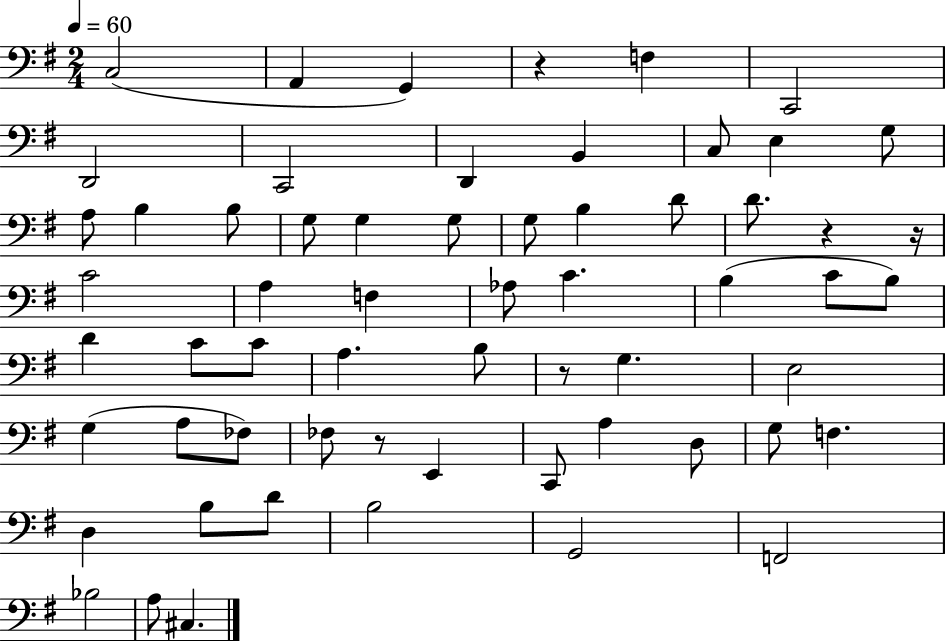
C3/h A2/q G2/q R/q F3/q C2/h D2/h C2/h D2/q B2/q C3/e E3/q G3/e A3/e B3/q B3/e G3/e G3/q G3/e G3/e B3/q D4/e D4/e. R/q R/s C4/h A3/q F3/q Ab3/e C4/q. B3/q C4/e B3/e D4/q C4/e C4/e A3/q. B3/e R/e G3/q. E3/h G3/q A3/e Fb3/e Fb3/e R/e E2/q C2/e A3/q D3/e G3/e F3/q. D3/q B3/e D4/e B3/h G2/h F2/h Bb3/h A3/e C#3/q.